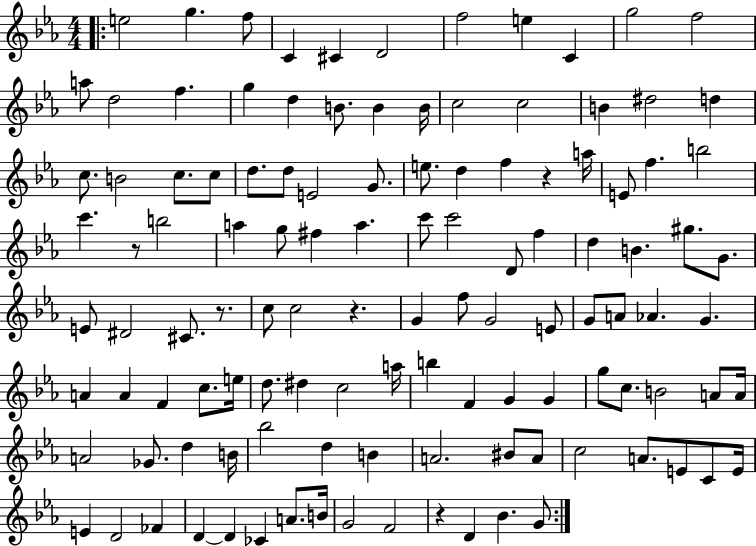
{
  \clef treble
  \numericTimeSignature
  \time 4/4
  \key ees \major
  \repeat volta 2 { \bar ".|:" e''2 g''4. f''8 | c'4 cis'4 d'2 | f''2 e''4 c'4 | g''2 f''2 | \break a''8 d''2 f''4. | g''4 d''4 b'8. b'4 b'16 | c''2 c''2 | b'4 dis''2 d''4 | \break c''8. b'2 c''8. c''8 | d''8. d''8 e'2 g'8. | e''8. d''4 f''4 r4 a''16 | e'8 f''4. b''2 | \break c'''4. r8 b''2 | a''4 g''8 fis''4 a''4. | c'''8 c'''2 d'8 f''4 | d''4 b'4. gis''8. g'8. | \break e'8 dis'2 cis'8. r8. | c''8 c''2 r4. | g'4 f''8 g'2 e'8 | g'8 a'8 aes'4. g'4. | \break a'4 a'4 f'4 c''8. e''16 | d''8. dis''4 c''2 a''16 | b''4 f'4 g'4 g'4 | g''8 c''8. b'2 a'8 a'16 | \break a'2 ges'8. d''4 b'16 | bes''2 d''4 b'4 | a'2. bis'8 a'8 | c''2 a'8. e'8 c'8 e'16 | \break e'4 d'2 fes'4 | d'4~ d'4 ces'4 a'8. b'16 | g'2 f'2 | r4 d'4 bes'4. g'8 | \break }
}